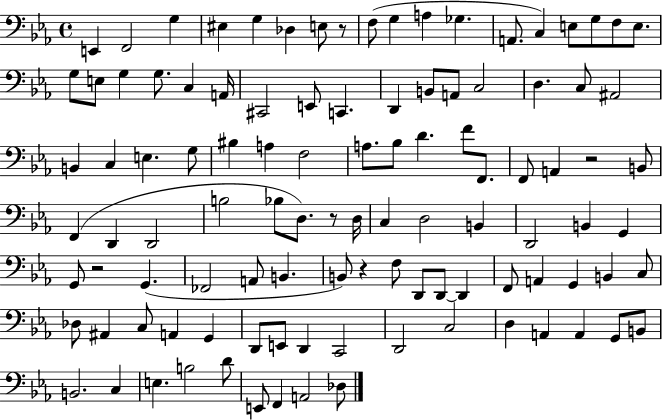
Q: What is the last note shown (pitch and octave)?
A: Db3